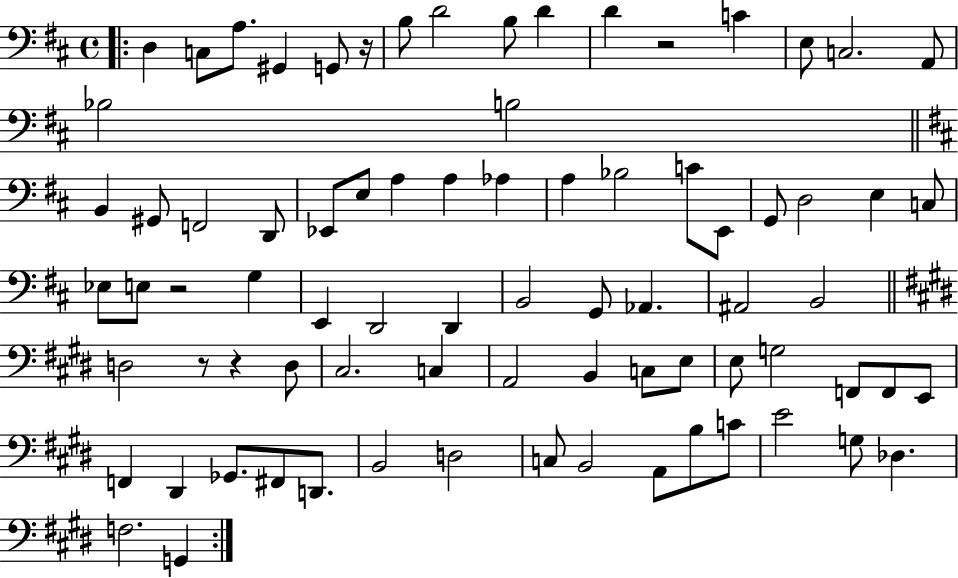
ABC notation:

X:1
T:
M:C
L:1/8
K:D clef=bass
|: D,2 =C, A,3/2 ^G,,2 =G,, z/2 | B, D4 B, D2 | D2 z4 =C2 | E, =C,6 A,, |
_B,4 =B,4 ||
K:D clef=bass
B,,2 ^G,, =F,,4 D,, | _E,, =E, A,2 A,2 _A,2 | A,2 _B,4 =C E,, | G,, D,4 E,2 =C, |
_E, =E, z4 G,2 | E,,2 D,,4 D,,2 | B,,4 G,, _A,,3 | ^A,,4 B,,4 ||
K:E clef=bass
=D,4 z z2 =D, | C,6 =C,2 | A,,4 B,,2 =C, E, | E, =G,4 =F,, =F,, E,, |
=F,,2 D,,2 _G,,3/2 ^F,, =D,,3/2 | B,,4 =D,4 | =C, B,,4 A,, B, =C | E4 =G, _D,3 |
=F,6 =G,,2 :|